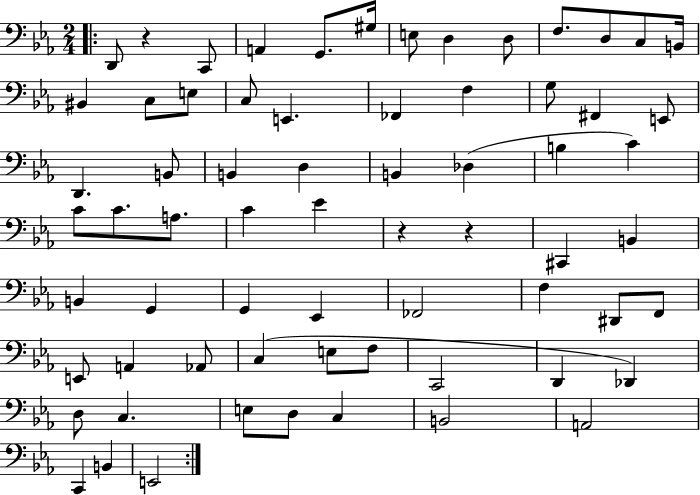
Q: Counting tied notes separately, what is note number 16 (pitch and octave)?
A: C3